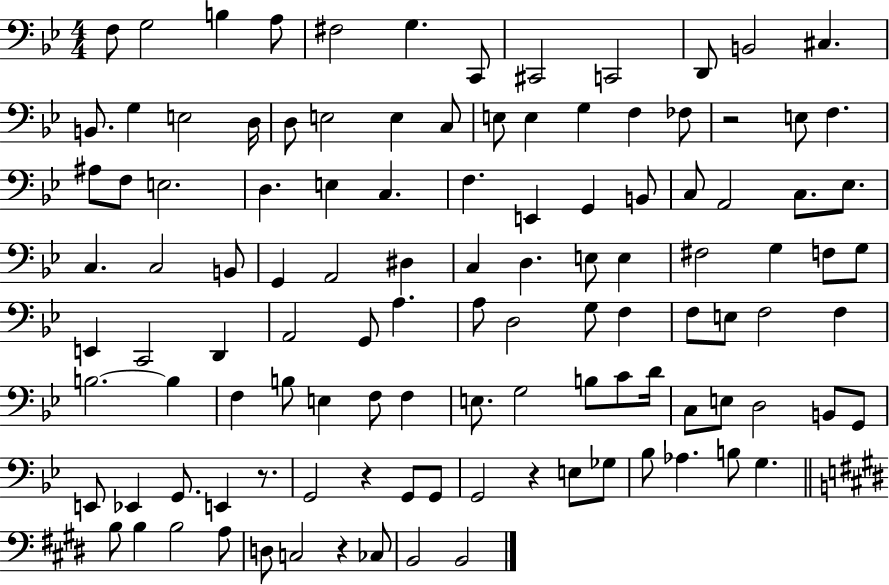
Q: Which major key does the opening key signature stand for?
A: Bb major